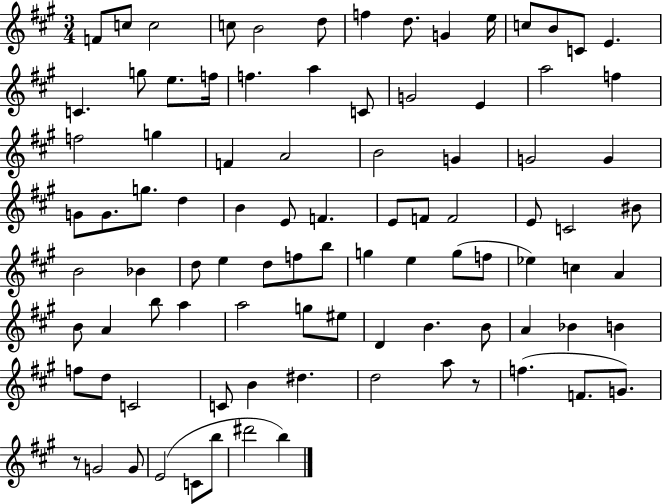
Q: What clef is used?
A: treble